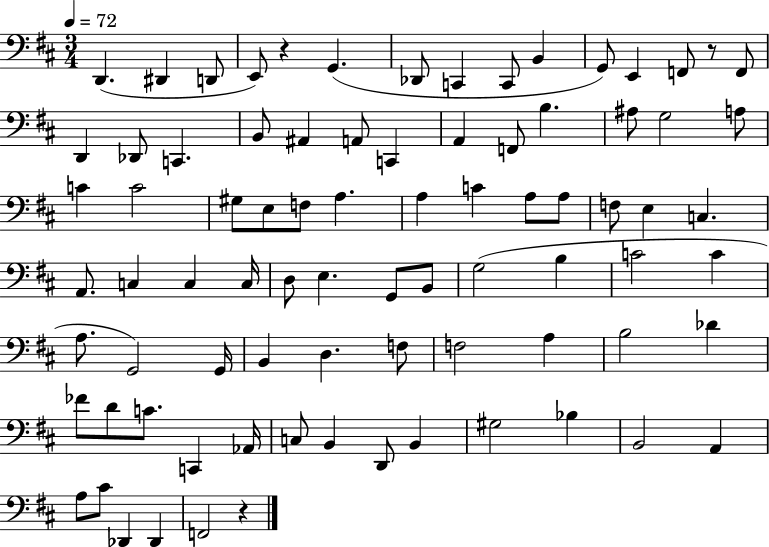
D2/q. D#2/q D2/e E2/e R/q G2/q. Db2/e C2/q C2/e B2/q G2/e E2/q F2/e R/e F2/e D2/q Db2/e C2/q. B2/e A#2/q A2/e C2/q A2/q F2/e B3/q. A#3/e G3/h A3/e C4/q C4/h G#3/e E3/e F3/e A3/q. A3/q C4/q A3/e A3/e F3/e E3/q C3/q. A2/e. C3/q C3/q C3/s D3/e E3/q. G2/e B2/e G3/h B3/q C4/h C4/q A3/e. G2/h G2/s B2/q D3/q. F3/e F3/h A3/q B3/h Db4/q Fb4/e D4/e C4/e. C2/q Ab2/s C3/e B2/q D2/e B2/q G#3/h Bb3/q B2/h A2/q A3/e C#4/e Db2/q Db2/q F2/h R/q